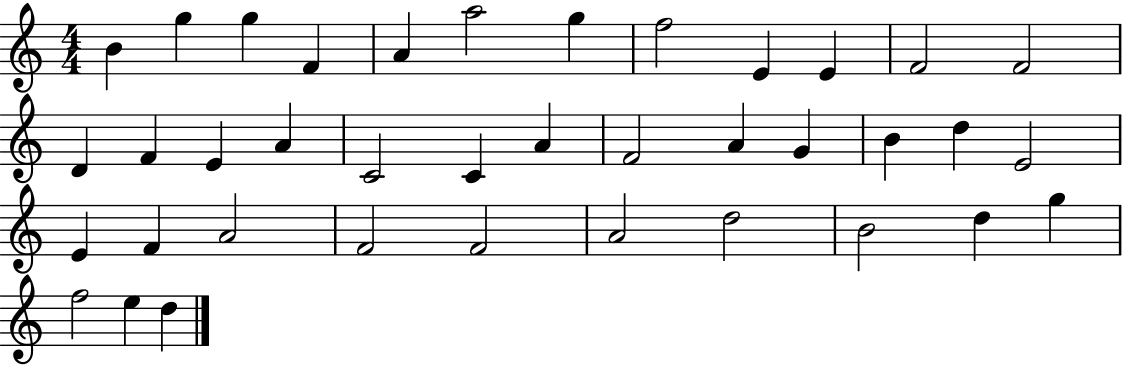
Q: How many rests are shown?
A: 0